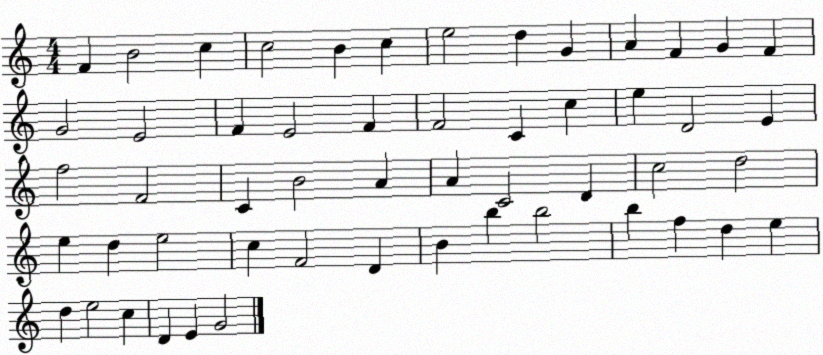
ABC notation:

X:1
T:
M:4/4
L:1/8
K:C
F2 B4 c2 | c4 B2 c2 | e4 d2 G2 | A2 F2 G2 F2 |
G4 E4 | F2 E4 F2 | F4 C2 c2 | e2 D4 E2 |
f4 F4 | C2 B4 A2 | A2 C4 D2 | c4 d4 |
e2 d2 e4 | c2 F4 D2 | B2 b2 b4 | b2 f2 d2 e2 |
d2 e4 c2 | D2 E2 G4 |]